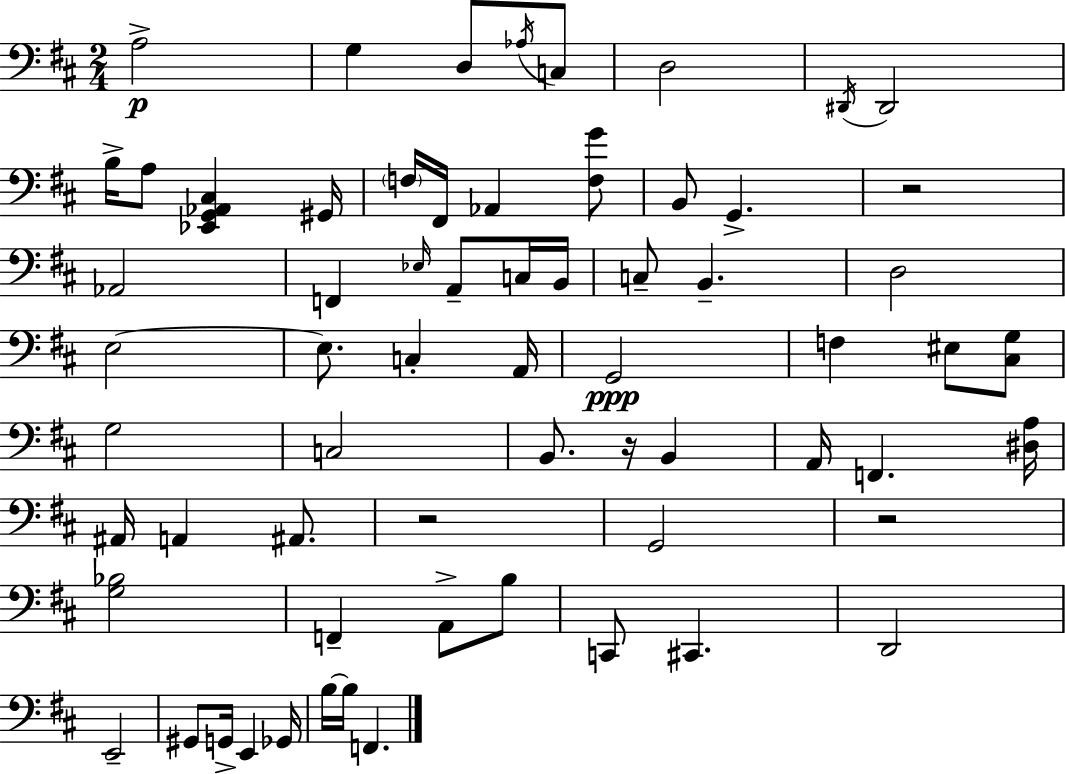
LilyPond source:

{
  \clef bass
  \numericTimeSignature
  \time 2/4
  \key d \major
  a2->\p | g4 d8 \acciaccatura { aes16 } c8 | d2 | \acciaccatura { dis,16 } dis,2 | \break b16-> a8 <ees, g, aes, cis>4 gis,16 | \parenthesize f16 fis,16 aes,4 <f g'>8 | b,8 g,4.-> | r2 | \break aes,2 | f,4 \grace { ees16 } a,8-- c16 b,16 | c8-- b,4.-- | d2 | \break e2~ | e8. c4-. a,16 | g,2\ppp | f4 eis8 <cis g>8 | \break g2 | c2 | b,8. r16 b,4 | a,16 f,4. <dis a>16 | \break ais,16 a,4 ais,8. | r2 | g,2 | r2 | \break <g bes>2 | f,4-- a,8-> b8 | c,8 cis,4. | d,2 | \break e,2-- | gis,8 g,16-> e,4 ges,16 | b16~ b16 f,4. | \bar "|."
}